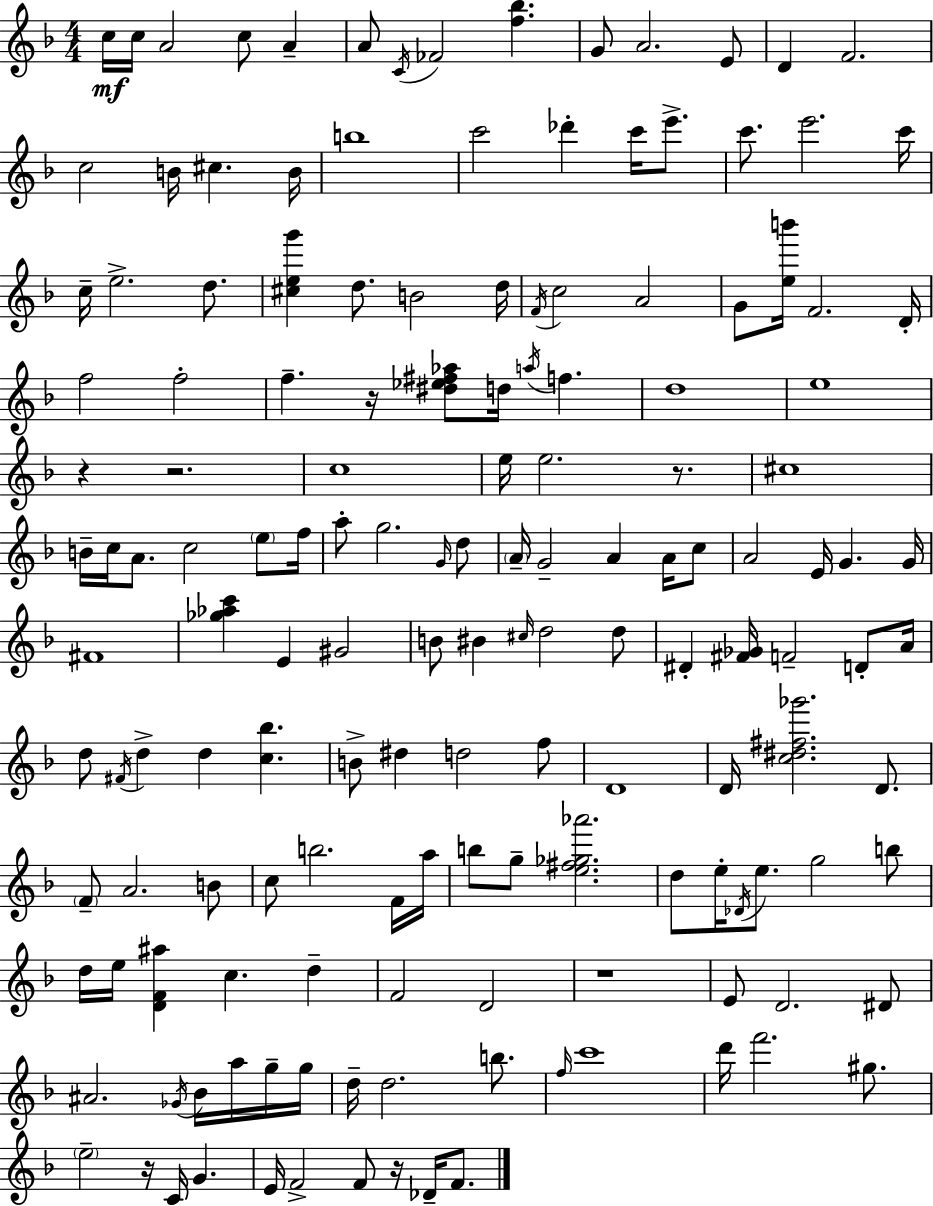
C5/s C5/s A4/h C5/e A4/q A4/e {C4/s} Fb4/h [F5,Bb5]/q. G4/e A4/h. E4/e D4/q F4/h. C5/h B4/s C#5/q. B4/s B5/w C6/h Db6/q C6/s E6/e. C6/e. E6/h. C6/s C5/s E5/h. D5/e. [C#5,E5,G6]/q D5/e. B4/h D5/s {F4/s} C5/h A4/h G4/e [E5,B6]/s F4/h. D4/s F5/h F5/h F5/q. R/s [D#5,Eb5,F#5,Ab5]/e D5/s {A5/s} F5/q. D5/w E5/w R/q R/h. C5/w E5/s E5/h. R/e. C#5/w B4/s C5/s A4/e. C5/h E5/e F5/s A5/e G5/h. {G4/s} D5/e A4/s G4/h A4/q A4/s C5/e A4/h E4/s G4/q. G4/s F#4/w [Gb5,Ab5,C6]/q E4/q G#4/h B4/e B#4/q {C#5/s} D5/h D5/e D#4/q [F#4,Gb4]/s F4/h D4/e A4/s D5/e {F#4/s} D5/q D5/q [C5,Bb5]/q. B4/e D#5/q D5/h F5/e D4/w D4/s [C5,D#5,F#5,Gb6]/h. D4/e. F4/e A4/h. B4/e C5/e B5/h. F4/s A5/s B5/e G5/e [E5,F#5,Gb5,Ab6]/h. D5/e E5/s {Db4/s} E5/e. G5/h B5/e D5/s E5/s [D4,F4,A#5]/q C5/q. D5/q F4/h D4/h R/w E4/e D4/h. D#4/e A#4/h. {Gb4/s} Bb4/s A5/s G5/s G5/s D5/s D5/h. B5/e. {F5/s} C6/w D6/s F6/h. G#5/e. E5/h R/s C4/s G4/q. E4/s F4/h F4/e R/s Db4/s F4/e.